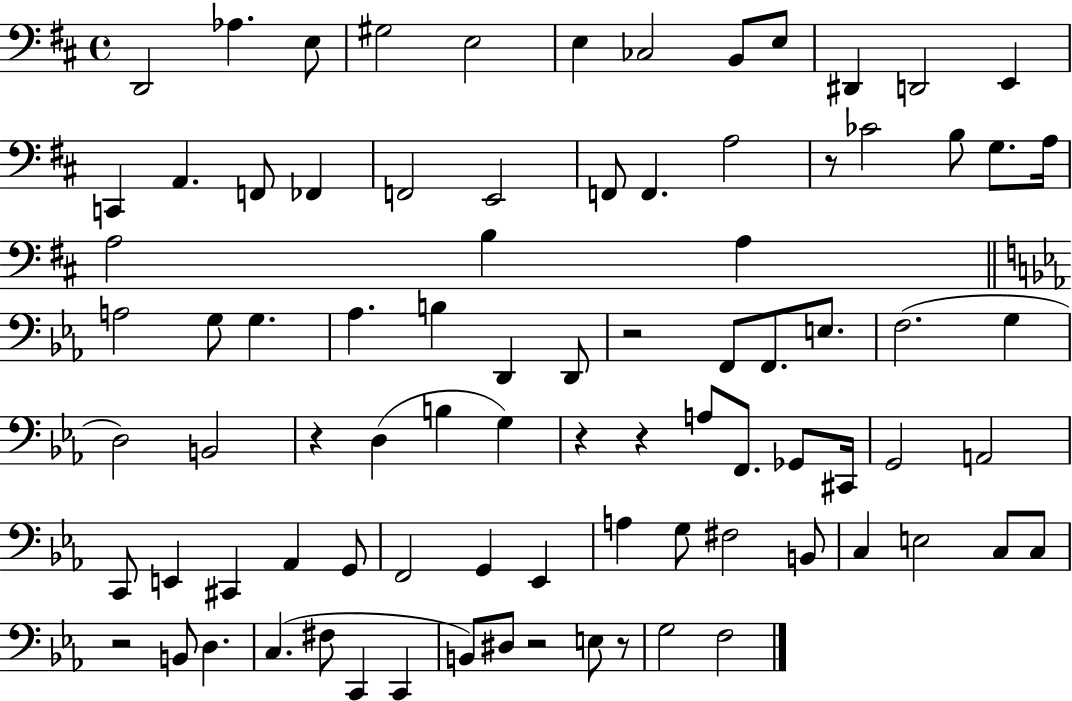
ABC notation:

X:1
T:
M:C
L:1/8
K:D clef=bass
D,,4 _A,3 E, | ^G,4 E,4 | E,2 _C,4 B,, E, | ^D,,2 =D,,4 E,,2 |
=C,,2 A,,3 =F,, _F,,2 | =F,,4 E,,4 | =F,, =F,,3 A,4 | z _C4 B, G,3/2 A,/2 |
A,4 B,2 A,2 ||
K:Eb clef=bass
=A,4 G, G,3 | A,3 =B,2 D,,2 D,, | z4 F,, F,,3/2 =E,3/2 | (F,6 G,2 |
D,4) =B,,4 | z2 (D,2 =B,2 G,2) | z2 z2 =A, F,,3/2 _G,, ^C,,/2 | G,,4 =A,,4 |
C,, =E,,2 ^C,,2 A,,2 G,, | F,,4 G,,2 E,,2 | =A,2 G, ^F,4 =B,, | C,2 =E,4 C, C, |
z4 =B,, D,3 | (C,3 ^F, C,,2 C,,2 | =B,,) ^D, z4 =E, z | G,4 F,4 |]